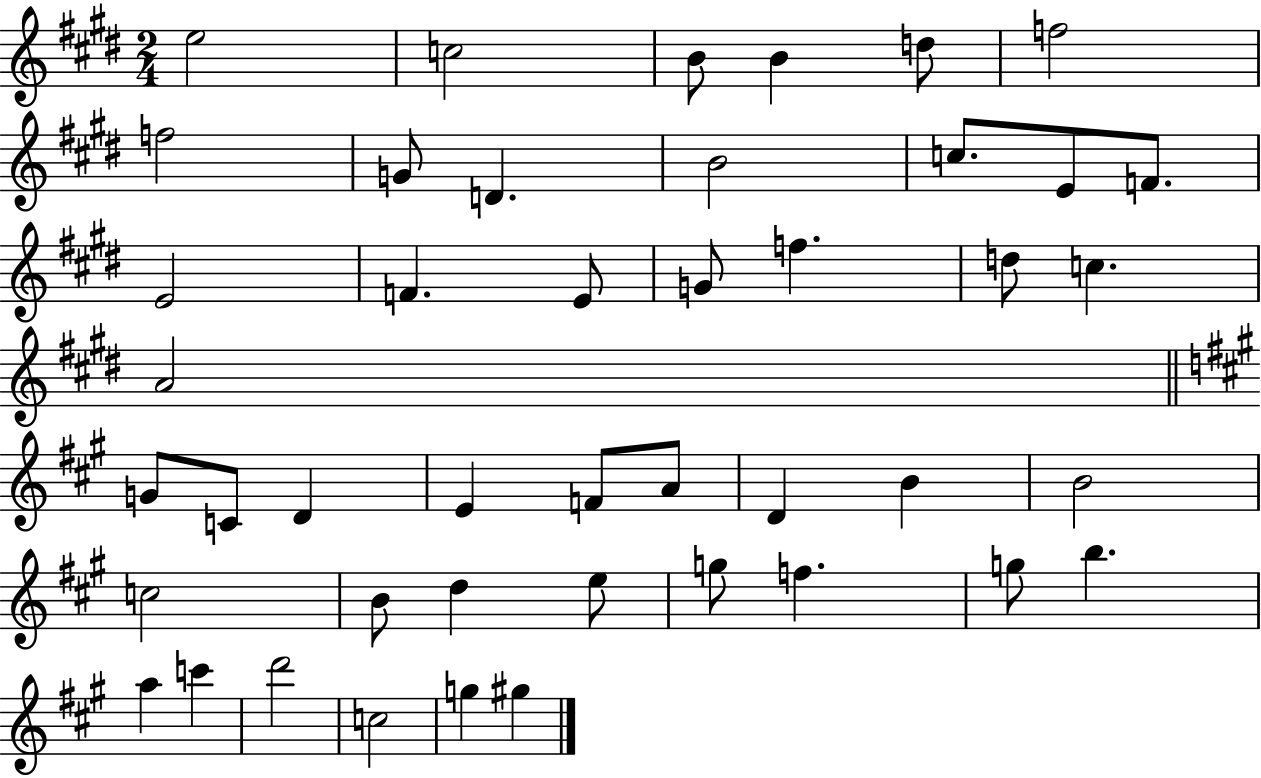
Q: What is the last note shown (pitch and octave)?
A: G#5